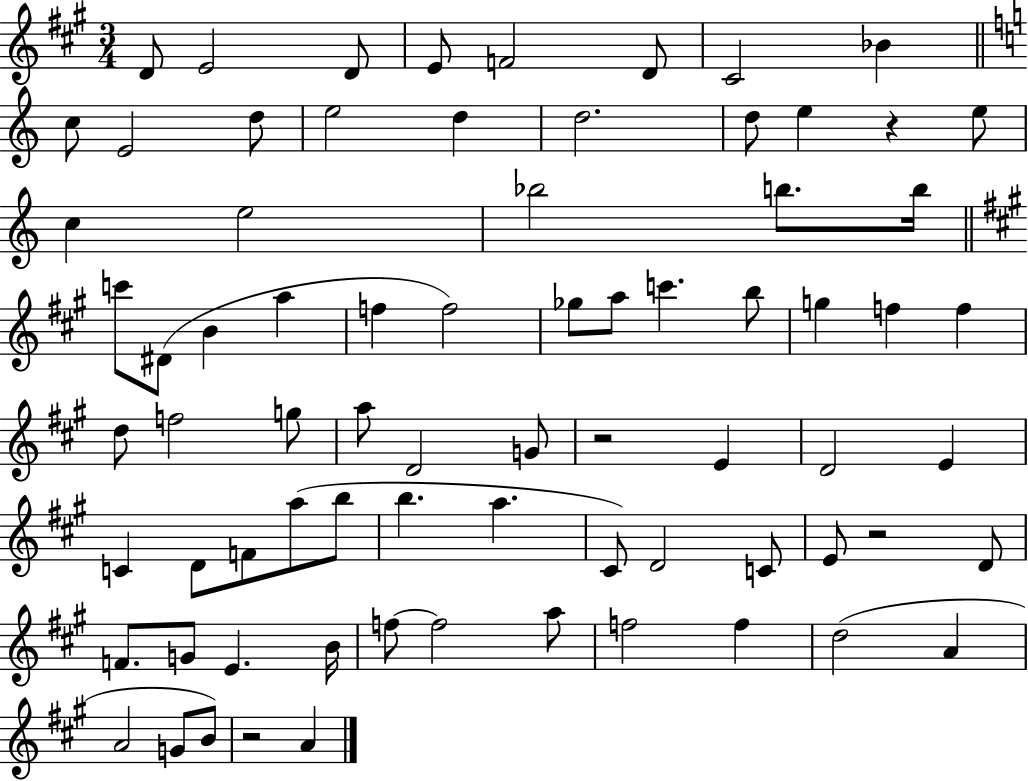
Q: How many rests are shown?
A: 4